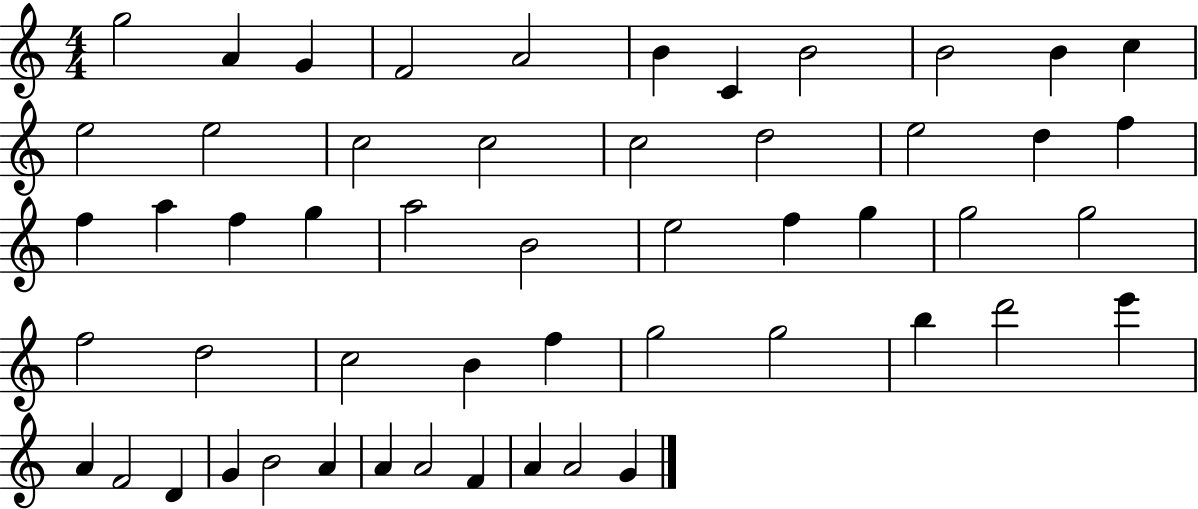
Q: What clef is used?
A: treble